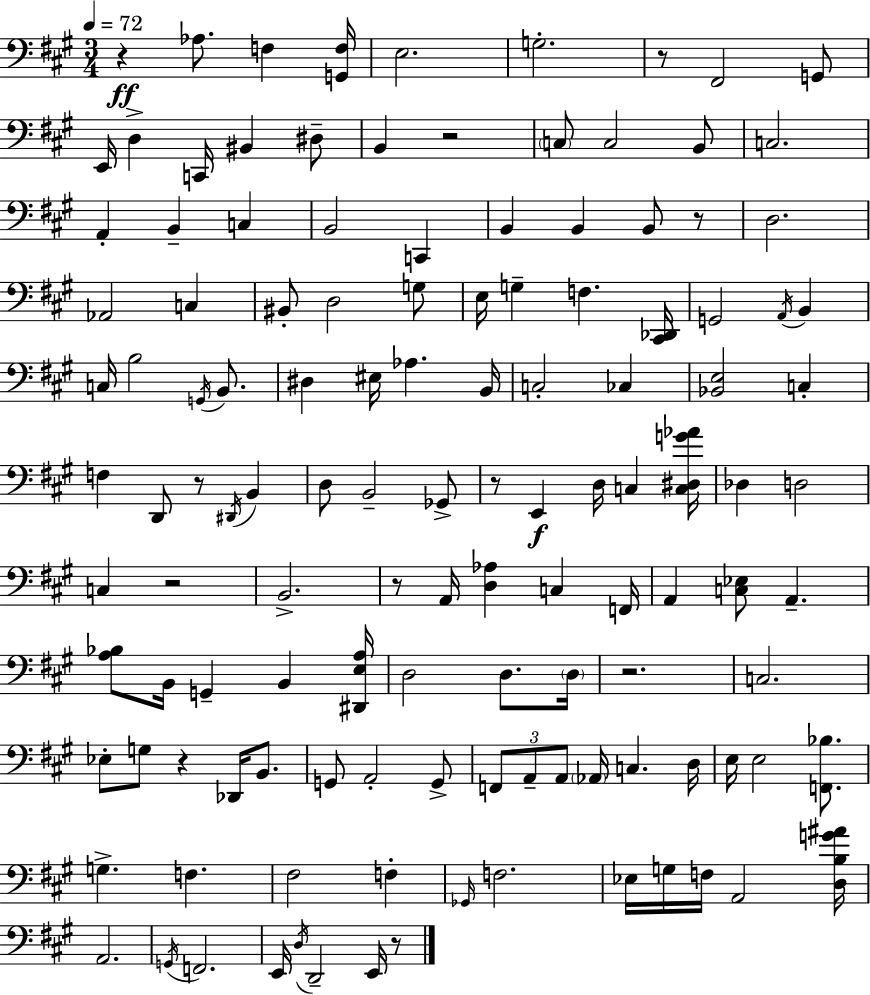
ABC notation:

X:1
T:
M:3/4
L:1/8
Q:1/4=72
K:A clef=bass
!ff!z2 _A,3/2 =F,2 [=G,,=F,]/2 | E,6 | .=G,6 | z F,,4 =G,, |
E,,/2 !accent!D,2 =C,,/2 ^B,,2 !tenuto!^D, | B,,2 z4 | =C, =C,4 B,, | =C,6 |
.A,,2 !tenuto!B,,2 =C,2 | B,,4 =C,,2 | B,,2 B,,2 B,, z | D,6 |
_A,,4 =C,2 | .^B,, D,4 =G, | E,/2 !tenuto!=G,2 =F,3 [C,,_D,,]/2 | =G,,4 {/A,,/2} B,,2 |
=C,/2 B,4 {/=G,,/2} B,,3/2 | ^D,2 ^E,/2 _A,3 B,,/2 | .=C,4 _C,2 | [_B,,E,]4 .=C,2 |
=F,2 D,, z {/^D,,/2} B,,2 | D, !tenuto!B,,4 !accent!_G,, | z !f!E,,2 D,/2 =C,2 [=C,^D,=G_A]/2 | _D,2 =D,4 |
=C,2 z4 | !accent!B,,6 | z A,,/2 [D,_A,]2 =C,2 =F,,/2 | A,,2 [=C,_E,] !tenuto!A,,3 |
[A,_B,] =B,,/2 !tenuto!=G,,2 =B,,2 [^D,,E,A,]/2 | D,4 D,3/2 D,/2 | z6 | =C,6 |
._E, =G, z2 _D,,/2 B,,3/2 | =G,, .A,,4 !accent!=G,, | (3=F,, !tenuto!A,, A,, _A,,/2 =C,3 D,/2 | E,/2 E,4 [=F,,_B,]3/2 |
!accent!=G,3 =F,3 | F,4 .=F,2 | {_G,,/2} =F,6 | _E,/2 =G,/2 =F,/2 A,,4 [D,B,=G^A]/2 |
A,,6 | {/=G,,/2} =F,,6 | E,,/2 {/D,/2} !tenuto!D,,4 E,,/2 z |]